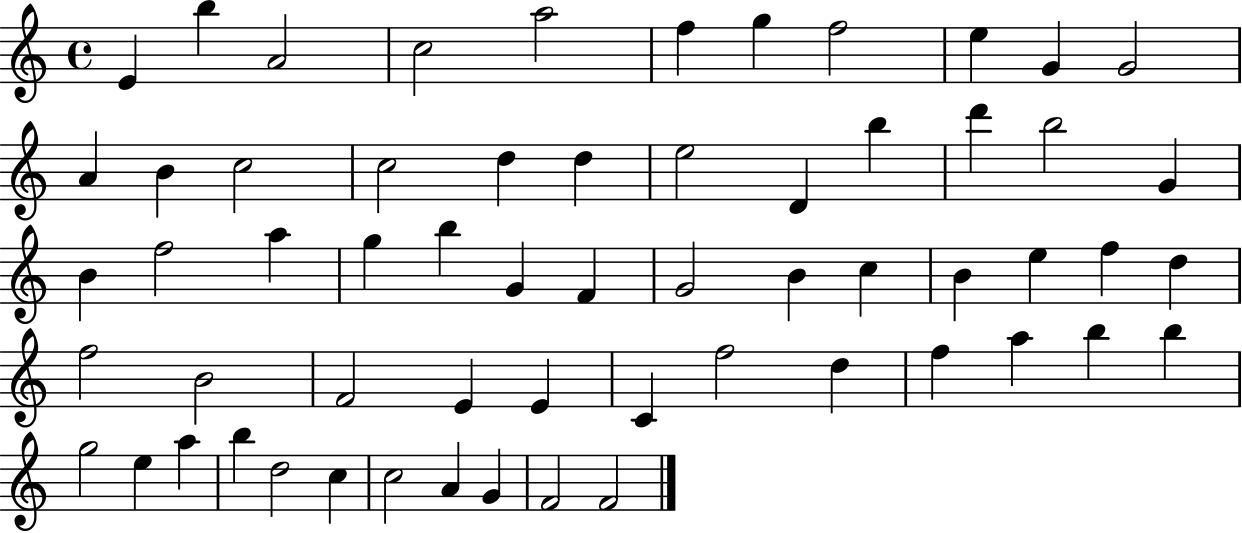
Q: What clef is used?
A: treble